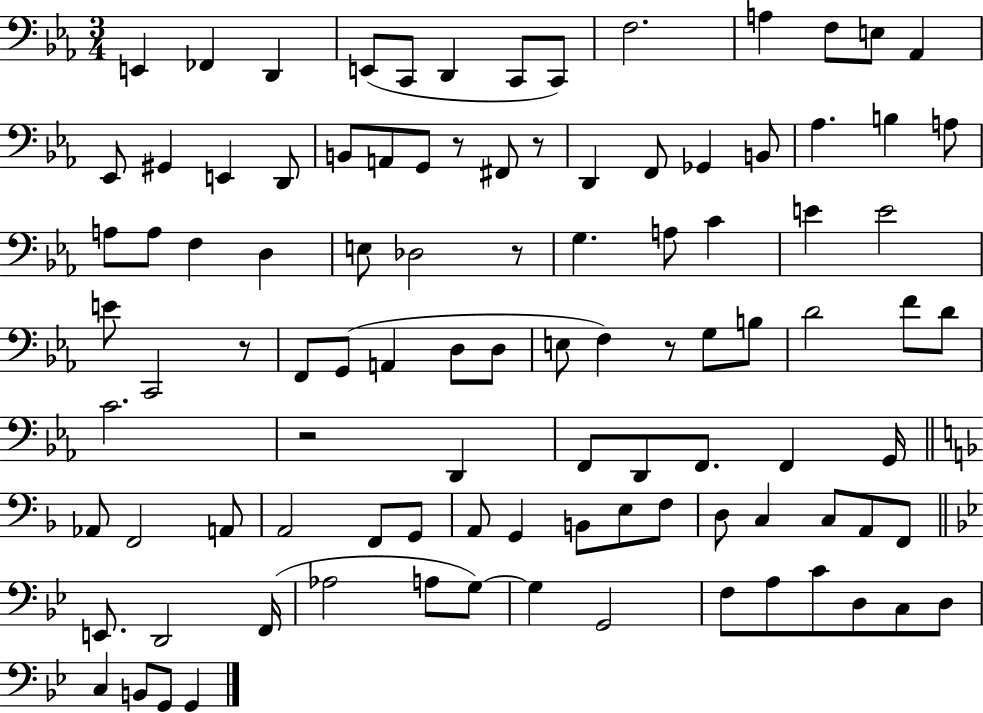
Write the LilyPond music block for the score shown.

{
  \clef bass
  \numericTimeSignature
  \time 3/4
  \key ees \major
  e,4 fes,4 d,4 | e,8( c,8 d,4 c,8 c,8) | f2. | a4 f8 e8 aes,4 | \break ees,8 gis,4 e,4 d,8 | b,8 a,8 g,8 r8 fis,8 r8 | d,4 f,8 ges,4 b,8 | aes4. b4 a8 | \break a8 a8 f4 d4 | e8 des2 r8 | g4. a8 c'4 | e'4 e'2 | \break e'8 c,2 r8 | f,8 g,8( a,4 d8 d8 | e8 f4) r8 g8 b8 | d'2 f'8 d'8 | \break c'2. | r2 d,4 | f,8 d,8 f,8. f,4 g,16 | \bar "||" \break \key d \minor aes,8 f,2 a,8 | a,2 f,8 g,8 | a,8 g,4 b,8 e8 f8 | d8 c4 c8 a,8 f,8 | \break \bar "||" \break \key bes \major e,8. d,2 f,16( | aes2 a8 g8~) | g4 g,2 | f8 a8 c'8 d8 c8 d8 | \break c4 b,8 g,8 g,4 | \bar "|."
}